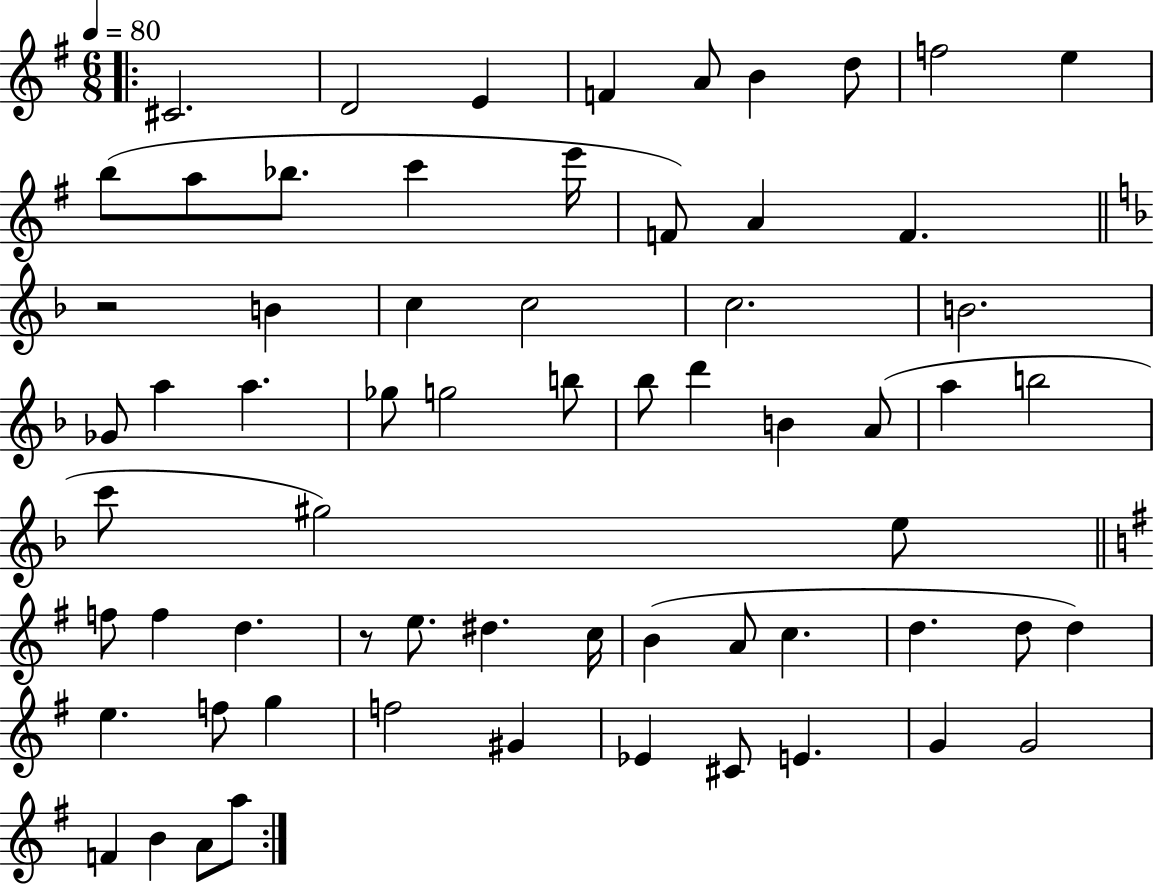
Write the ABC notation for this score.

X:1
T:
M:6/8
L:1/8
Q:1/4=80
K:G
|: ^C6 | D4 E2 | =F2 A B2 d | =f4 e2 |
(b a _b3/2 c'2 e'/2 | =F) A2 =F3 ||
K:Dm
z4 =B2 | c2 c4 | c6 | =B6 |
_G a2 a3 | _g =g4 =b | b d'2 =B2 (A | a2 =b4 |
c' ^g4) e ||
K:G
=f =f2 d3 | z e3/2 ^d3 c/2 | (B2 A c3 | d3 d d2) |
e3 =f g2 | =f4 ^G2 | _E2 ^C =E3 | G2 G4 |
=F2 B2 A a :|